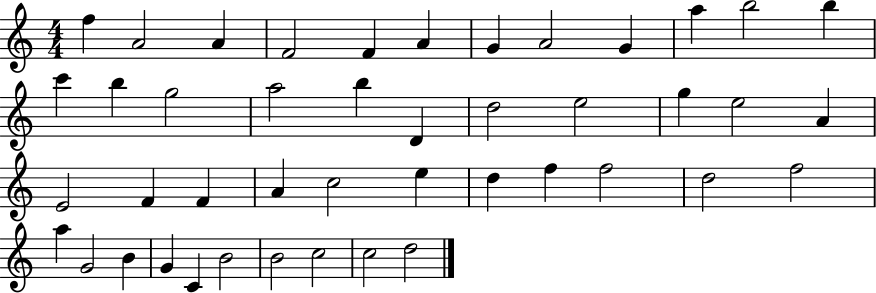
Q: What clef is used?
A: treble